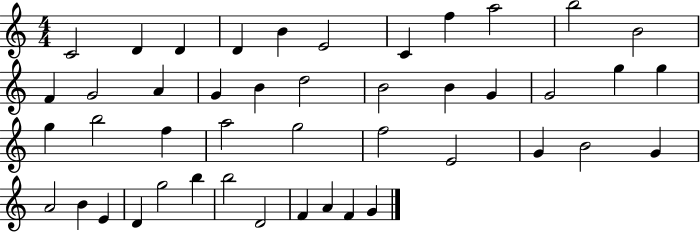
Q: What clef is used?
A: treble